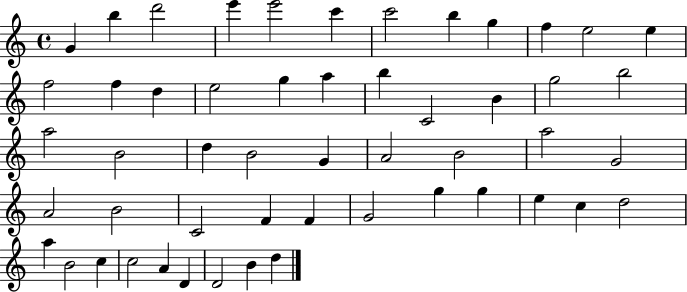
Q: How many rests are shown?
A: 0